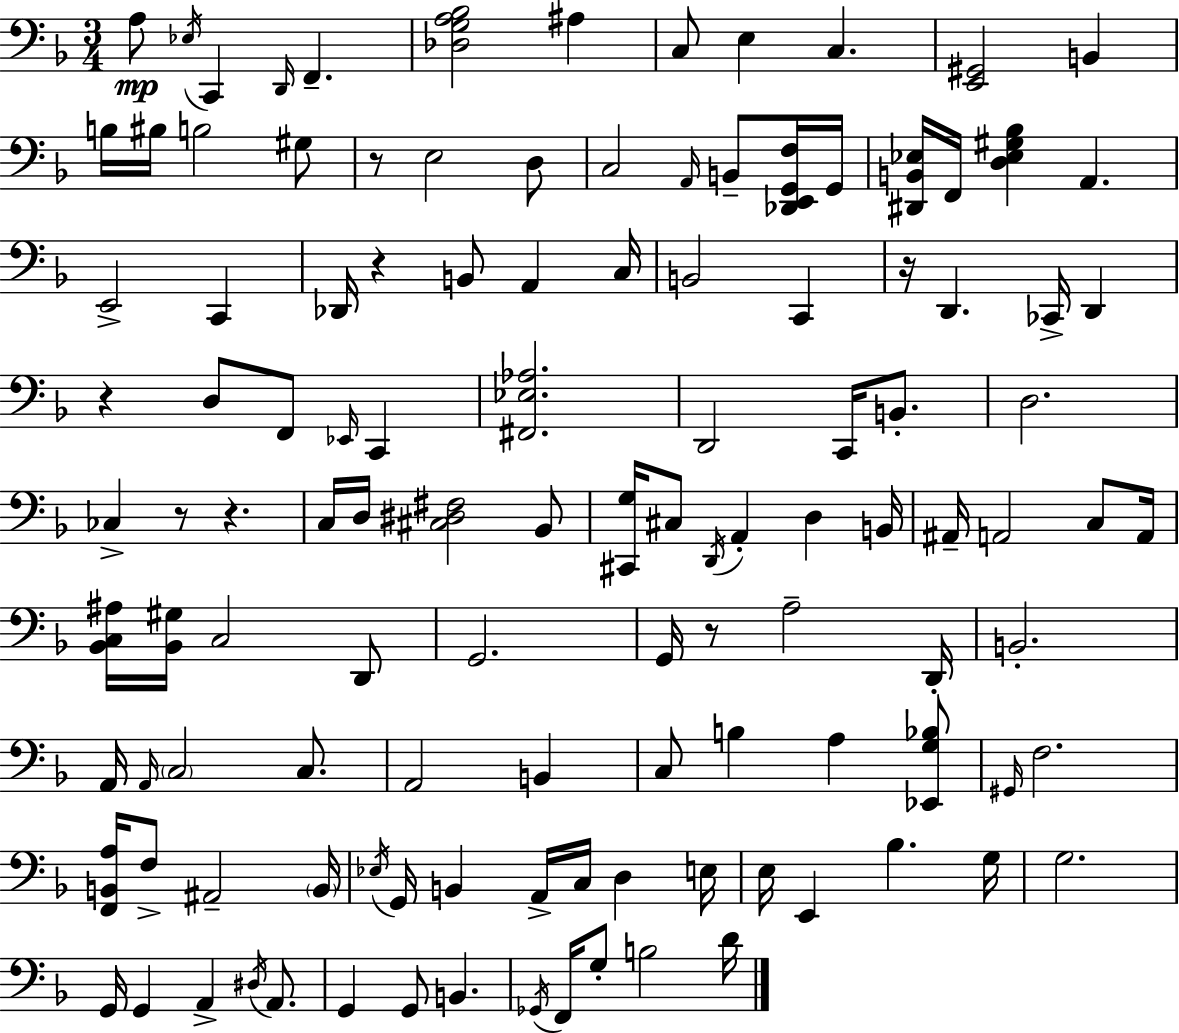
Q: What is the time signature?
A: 3/4